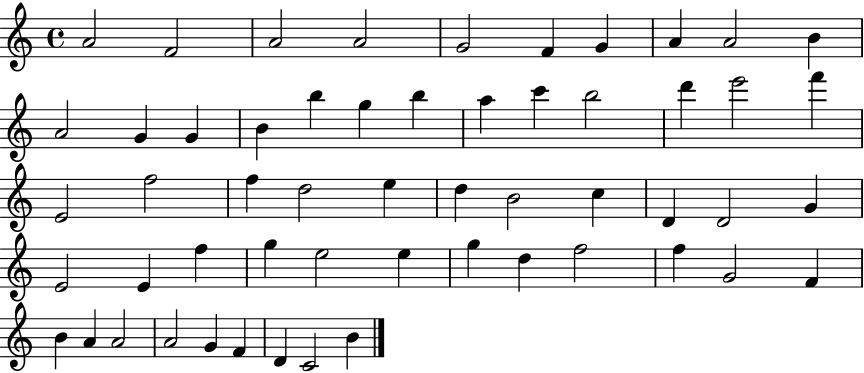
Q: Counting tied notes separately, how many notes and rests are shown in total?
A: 55